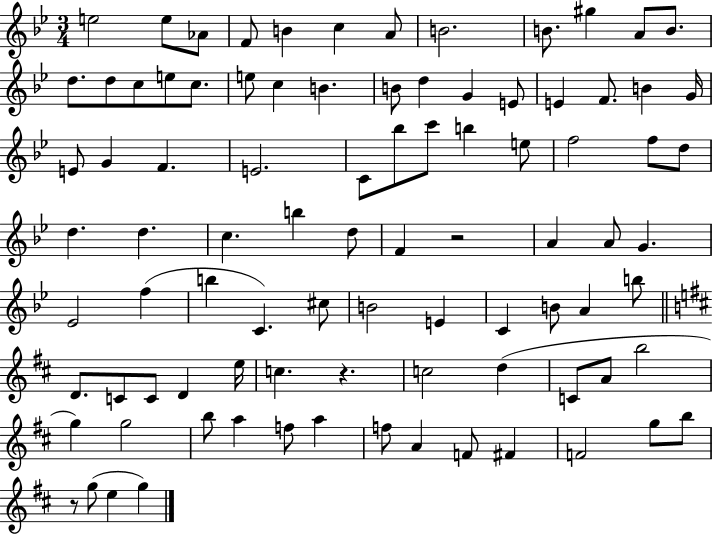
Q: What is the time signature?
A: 3/4